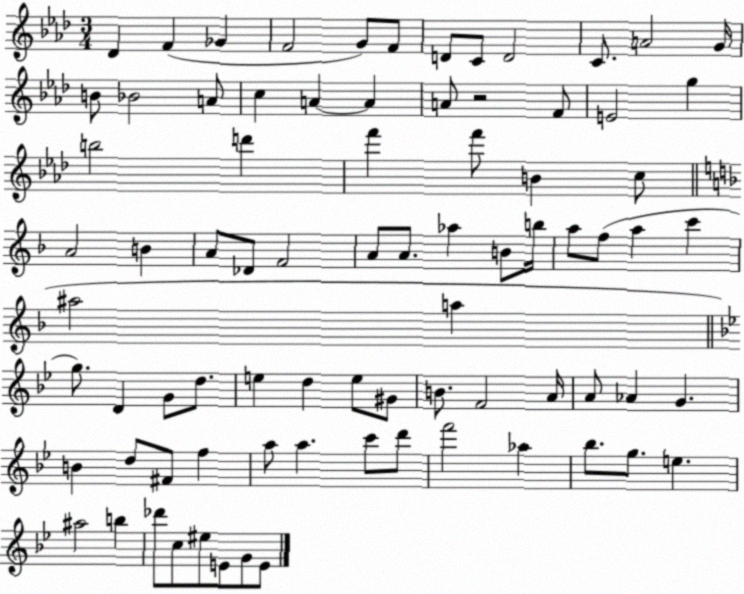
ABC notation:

X:1
T:
M:3/4
L:1/8
K:Ab
D2 (F2 _G2 | F4 G) F | =D C =D4 | C3/2 =A4 G/2 |
=B _B4 =A | c2 =A2- =A2 | =A z4 F | =E4 g2 |
=b4 =d'2 | f'2 f' =B2 c ||
K:Dm
A4 =B2 | A _D F4 | A A3/2 _a2 =B =b/2 | a (f a2 c'2 |
^a4 =a2 ||
K:Bb
g3/2) D2 G d3/2 | =e2 d2 =e ^G | =B3/2 F4 A/2 | A _A2 G3 |
=B2 d ^F =f2 | a a3 c' d' | f'4 _a2 | b3/2 g3/2 =e3 |
^a4 =b2 | _d' c ^e =E G =E |]